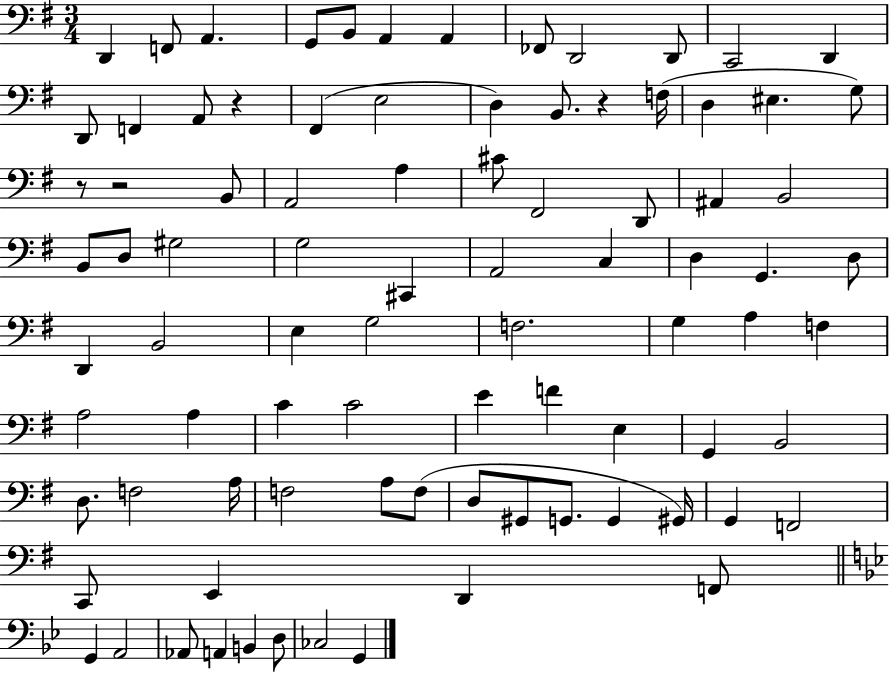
{
  \clef bass
  \numericTimeSignature
  \time 3/4
  \key g \major
  d,4 f,8 a,4. | g,8 b,8 a,4 a,4 | fes,8 d,2 d,8 | c,2 d,4 | \break d,8 f,4 a,8 r4 | fis,4( e2 | d4) b,8. r4 f16( | d4 eis4. g8) | \break r8 r2 b,8 | a,2 a4 | cis'8 fis,2 d,8 | ais,4 b,2 | \break b,8 d8 gis2 | g2 cis,4 | a,2 c4 | d4 g,4. d8 | \break d,4 b,2 | e4 g2 | f2. | g4 a4 f4 | \break a2 a4 | c'4 c'2 | e'4 f'4 e4 | g,4 b,2 | \break d8. f2 a16 | f2 a8 f8( | d8 gis,8 g,8. g,4 gis,16) | g,4 f,2 | \break c,8 e,4 d,4 f,8 | \bar "||" \break \key g \minor g,4 a,2 | aes,8 a,4 b,4 d8 | ces2 g,4 | \bar "|."
}